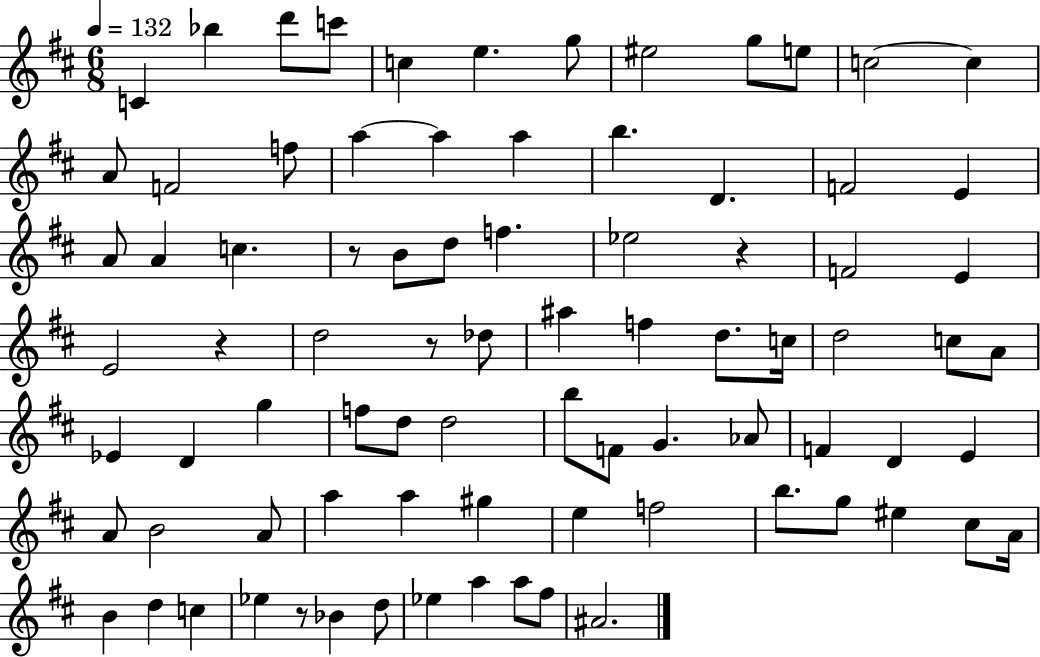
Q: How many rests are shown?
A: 5